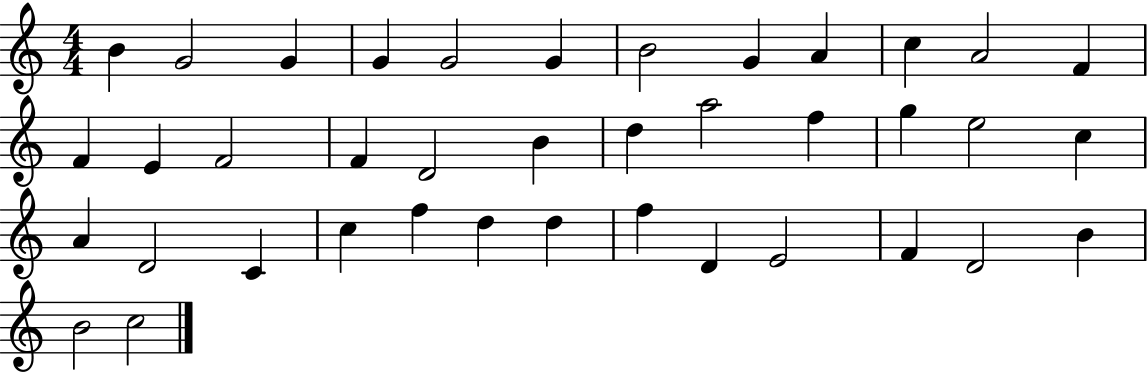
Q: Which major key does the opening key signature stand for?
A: C major